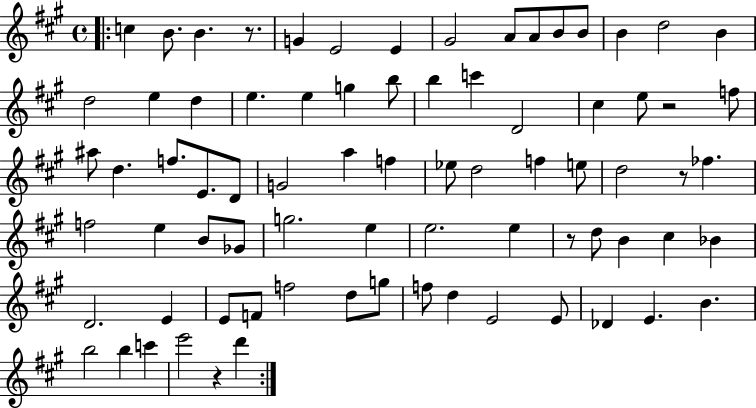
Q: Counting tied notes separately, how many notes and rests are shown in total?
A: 77